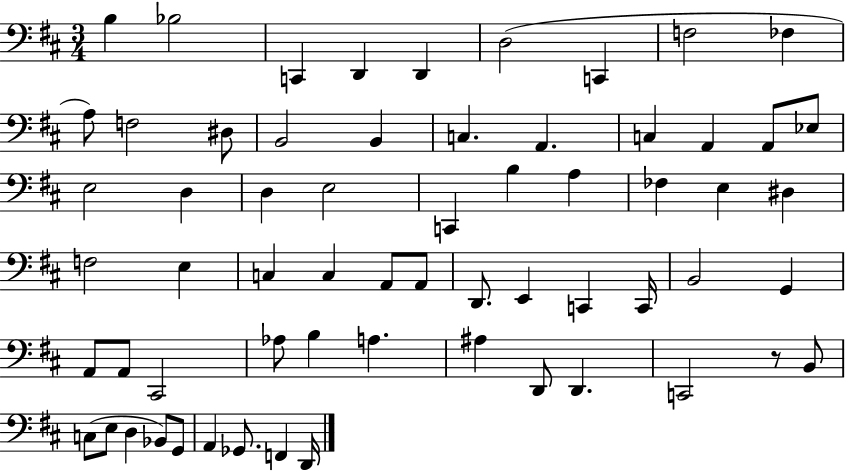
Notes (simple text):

B3/q Bb3/h C2/q D2/q D2/q D3/h C2/q F3/h Fb3/q A3/e F3/h D#3/e B2/h B2/q C3/q. A2/q. C3/q A2/q A2/e Eb3/e E3/h D3/q D3/q E3/h C2/q B3/q A3/q Fb3/q E3/q D#3/q F3/h E3/q C3/q C3/q A2/e A2/e D2/e. E2/q C2/q C2/s B2/h G2/q A2/e A2/e C#2/h Ab3/e B3/q A3/q. A#3/q D2/e D2/q. C2/h R/e B2/e C3/e E3/e D3/q Bb2/e G2/e A2/q Gb2/e. F2/q D2/s